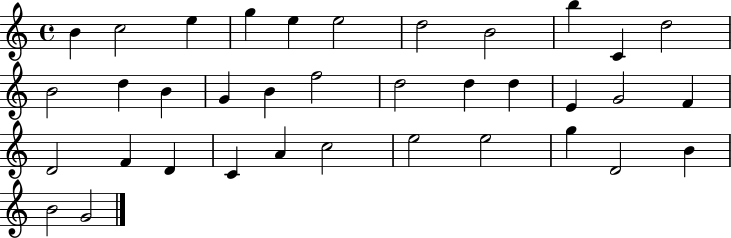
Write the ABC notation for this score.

X:1
T:
M:C
L:1/8
K:C
B2 c4 e2 | g2 e2 e4 | d4 B4 | b2 C2 d4 |
B4 d2 B2 | G2 B2 f4 | d4 d2 d2 | E2 G4 F2 |
D4 F2 D2 | C2 A2 c4 | e4 e4 | g2 D4 B2 |
B4 G4 |]